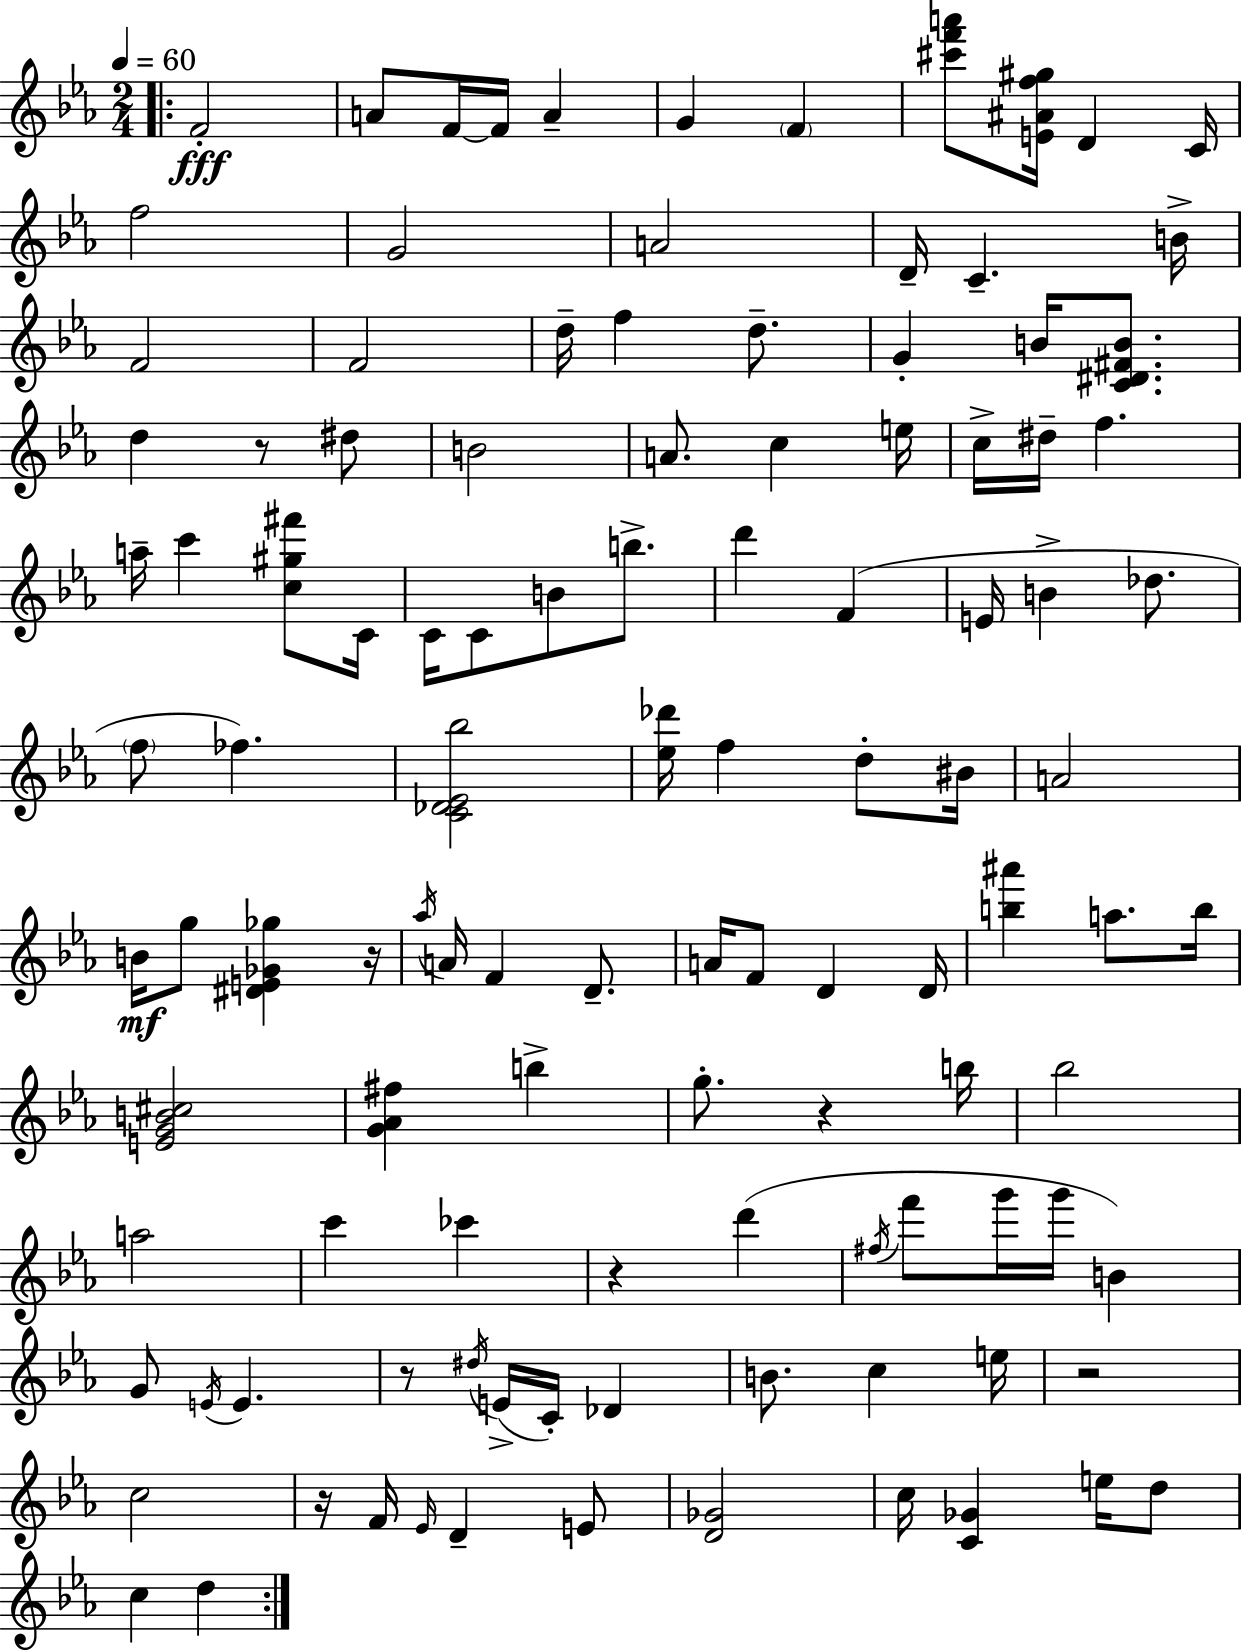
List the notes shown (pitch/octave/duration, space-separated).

F4/h A4/e F4/s F4/s A4/q G4/q F4/q [C#6,F6,A6]/e [E4,A#4,F5,G#5]/s D4/q C4/s F5/h G4/h A4/h D4/s C4/q. B4/s F4/h F4/h D5/s F5/q D5/e. G4/q B4/s [C4,D#4,F#4,B4]/e. D5/q R/e D#5/e B4/h A4/e. C5/q E5/s C5/s D#5/s F5/q. A5/s C6/q [C5,G#5,F#6]/e C4/s C4/s C4/e B4/e B5/e. D6/q F4/q E4/s B4/q Db5/e. F5/e Fb5/q. [C4,Db4,Eb4,Bb5]/h [Eb5,Db6]/s F5/q D5/e B#4/s A4/h B4/s G5/e [D#4,E4,Gb4,Gb5]/q R/s {Ab5/s} A4/s F4/q D4/e. A4/s F4/e D4/q D4/s [B5,A#6]/q A5/e. B5/s [E4,G4,B4,C#5]/h [G4,Ab4,F#5]/q B5/q G5/e. R/q B5/s Bb5/h A5/h C6/q Cb6/q R/q D6/q {F#5/s} F6/e G6/s G6/s B4/q G4/e {E4/s} E4/q. R/e {D#5/s} E4/s C4/s Db4/q B4/e. C5/q E5/s R/h C5/h R/s F4/s {Eb4/s} D4/q E4/e [D4,Gb4]/h C5/s [C4,Gb4]/q E5/s D5/e C5/q D5/q